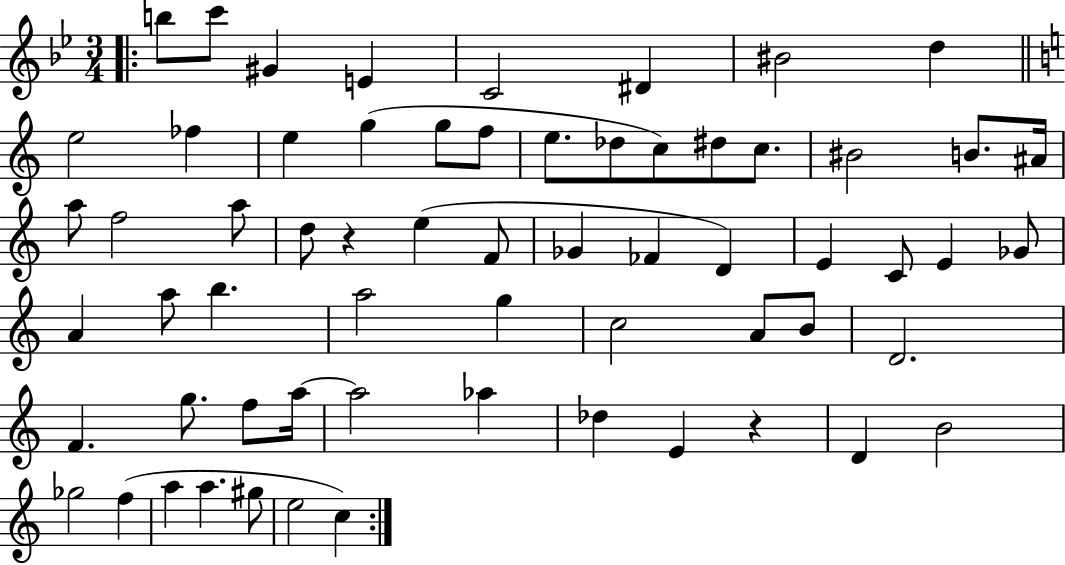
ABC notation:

X:1
T:
M:3/4
L:1/8
K:Bb
|: =b c' ^G2 =E2 | C4 ^D2 | ^B4 d2 ||
K:C
e4 _f2 | e2 (g2 g f | e3/2 _d c) ^d c3/2 | ^B4 =B3/2 ^A/2 |
a f4 a | d z2 (e2 F | _G2 _F2 D2) | E2 C E2 _G |
A2 a b3 | a4 g2 | c4 A B | D6 |
F3 g3/2 f a/2- | a4 _a2 | _d2 E2 z2 | D2 B4 |
_g4 (f2 | a2 a3 ^g | e4 c2) :|